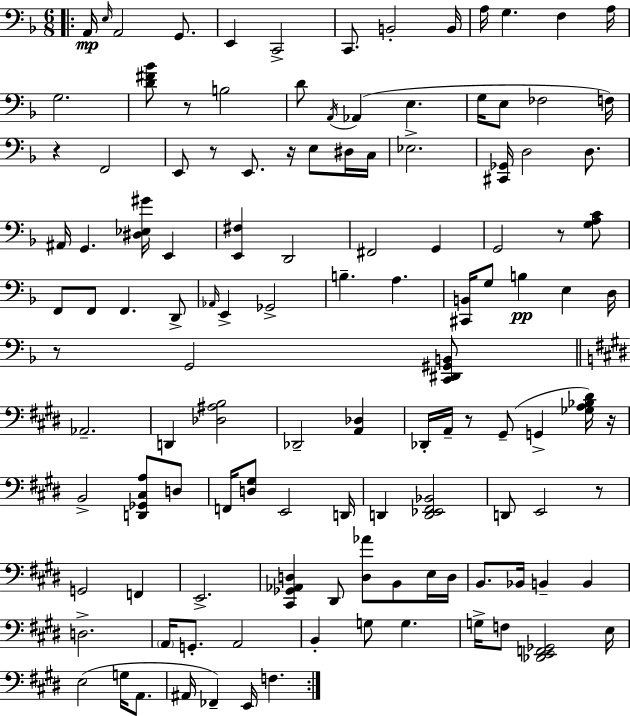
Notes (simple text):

A2/s {E3/s} A2/h G2/e. E2/q C2/h C2/e. B2/h B2/s A3/s G3/q. F3/q A3/s G3/h. [D4,F#4,Bb4]/e R/e B3/h D4/e {A2/s} Ab2/q E3/q. G3/s E3/e Fb3/h F3/s R/q F2/h E2/e R/e E2/e. R/s E3/e D#3/s C3/s Eb3/h. [C#2,Gb2]/s D3/h D3/e. A#2/s G2/q. [D#3,Eb3,G#4]/s E2/q [E2,F#3]/q D2/h F#2/h G2/q G2/h R/e [G3,A3,C4]/e F2/e F2/e F2/q. D2/e {Ab2/s} E2/q Gb2/h B3/q. A3/q. [C#2,B2]/s G3/e B3/q E3/q D3/s R/e G2/h [C2,D#2,G#2,B2]/e Ab2/h. D2/q [Db3,A#3,B3]/h Db2/h [A2,Db3]/q Db2/s A2/s R/e G#2/e G2/q [Gb3,A3,Bb3,D#4]/s R/s B2/h [D2,Gb2,C#3,A3]/e D3/e F2/s [D3,G#3]/e E2/h D2/s D2/q [D2,Eb2,F#2,Bb2]/h D2/e E2/h R/e G2/h F2/q E2/h. [C#2,Gb2,Ab2,D3]/q D#2/e [D3,Ab4]/e B2/e E3/s D3/s B2/e. Bb2/s B2/q B2/q D3/h. A2/s G2/e. A2/h B2/q G3/e G3/q. G3/s F3/e [Db2,E2,F2,Gb2]/h E3/s E3/h G3/s A2/e. A#2/s Fb2/q E2/s F3/q.